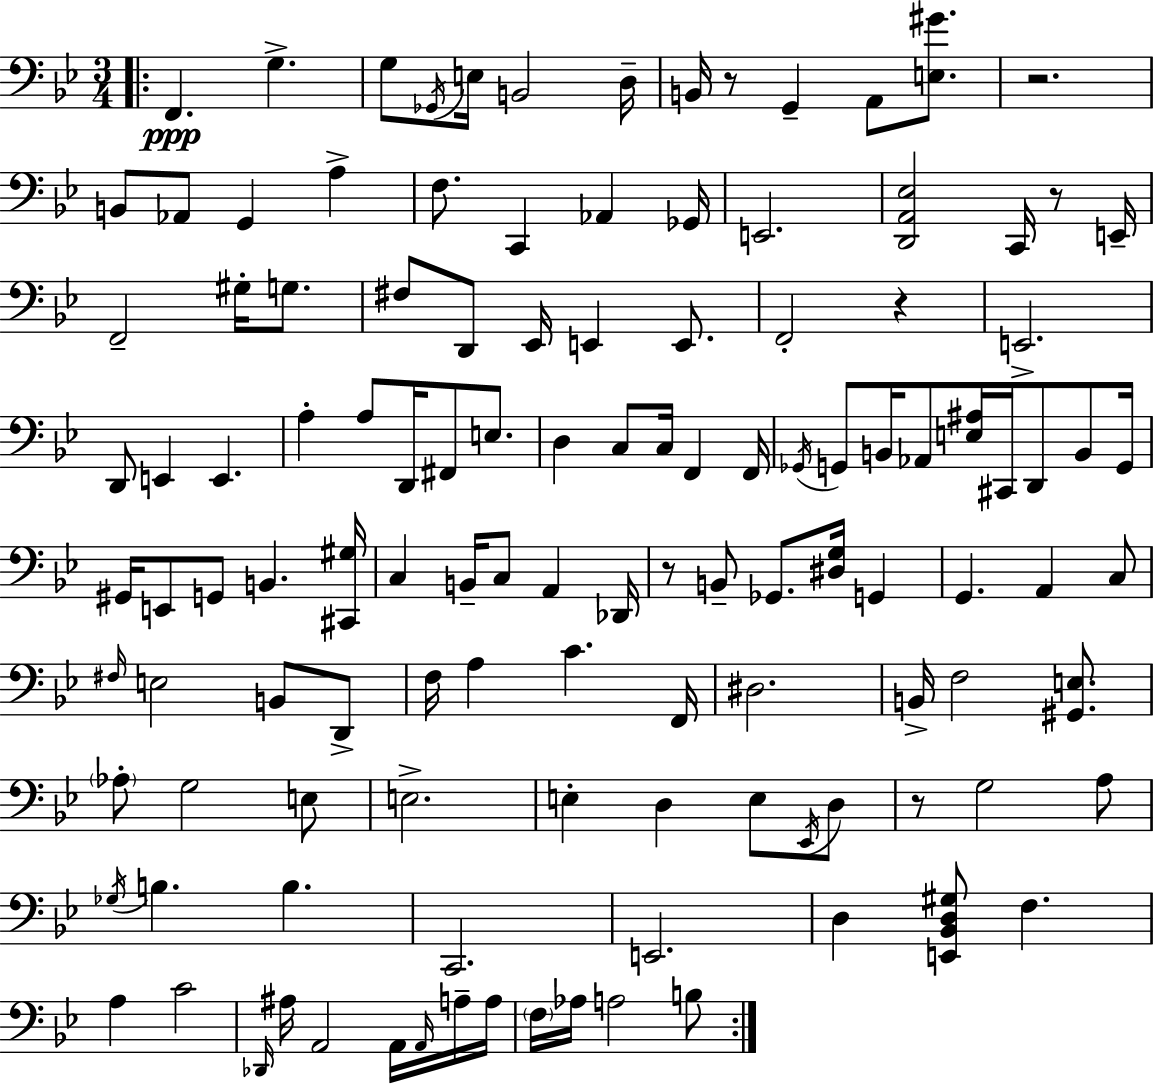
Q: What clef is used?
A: bass